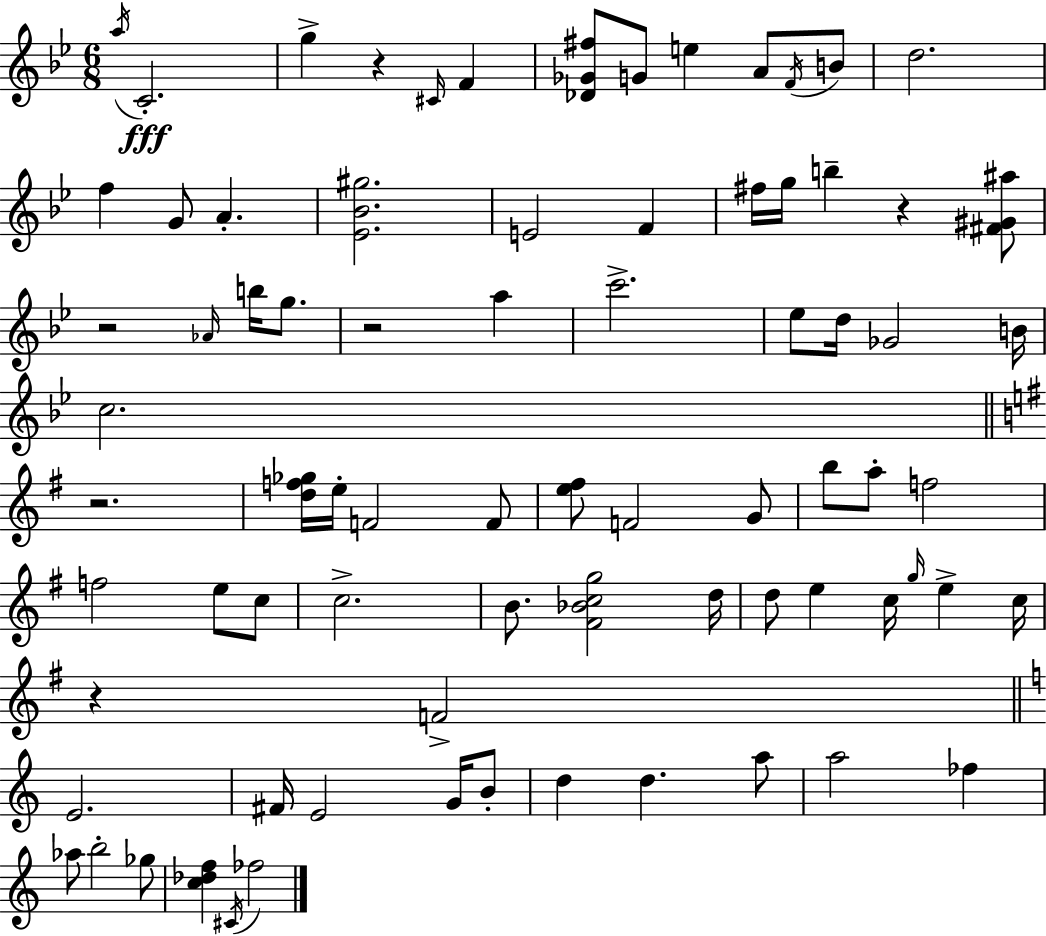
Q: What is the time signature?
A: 6/8